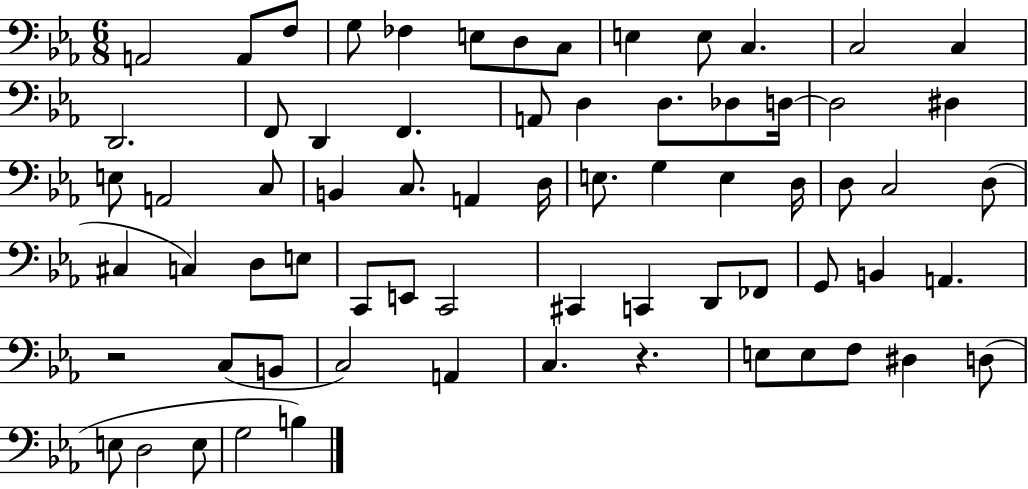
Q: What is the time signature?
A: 6/8